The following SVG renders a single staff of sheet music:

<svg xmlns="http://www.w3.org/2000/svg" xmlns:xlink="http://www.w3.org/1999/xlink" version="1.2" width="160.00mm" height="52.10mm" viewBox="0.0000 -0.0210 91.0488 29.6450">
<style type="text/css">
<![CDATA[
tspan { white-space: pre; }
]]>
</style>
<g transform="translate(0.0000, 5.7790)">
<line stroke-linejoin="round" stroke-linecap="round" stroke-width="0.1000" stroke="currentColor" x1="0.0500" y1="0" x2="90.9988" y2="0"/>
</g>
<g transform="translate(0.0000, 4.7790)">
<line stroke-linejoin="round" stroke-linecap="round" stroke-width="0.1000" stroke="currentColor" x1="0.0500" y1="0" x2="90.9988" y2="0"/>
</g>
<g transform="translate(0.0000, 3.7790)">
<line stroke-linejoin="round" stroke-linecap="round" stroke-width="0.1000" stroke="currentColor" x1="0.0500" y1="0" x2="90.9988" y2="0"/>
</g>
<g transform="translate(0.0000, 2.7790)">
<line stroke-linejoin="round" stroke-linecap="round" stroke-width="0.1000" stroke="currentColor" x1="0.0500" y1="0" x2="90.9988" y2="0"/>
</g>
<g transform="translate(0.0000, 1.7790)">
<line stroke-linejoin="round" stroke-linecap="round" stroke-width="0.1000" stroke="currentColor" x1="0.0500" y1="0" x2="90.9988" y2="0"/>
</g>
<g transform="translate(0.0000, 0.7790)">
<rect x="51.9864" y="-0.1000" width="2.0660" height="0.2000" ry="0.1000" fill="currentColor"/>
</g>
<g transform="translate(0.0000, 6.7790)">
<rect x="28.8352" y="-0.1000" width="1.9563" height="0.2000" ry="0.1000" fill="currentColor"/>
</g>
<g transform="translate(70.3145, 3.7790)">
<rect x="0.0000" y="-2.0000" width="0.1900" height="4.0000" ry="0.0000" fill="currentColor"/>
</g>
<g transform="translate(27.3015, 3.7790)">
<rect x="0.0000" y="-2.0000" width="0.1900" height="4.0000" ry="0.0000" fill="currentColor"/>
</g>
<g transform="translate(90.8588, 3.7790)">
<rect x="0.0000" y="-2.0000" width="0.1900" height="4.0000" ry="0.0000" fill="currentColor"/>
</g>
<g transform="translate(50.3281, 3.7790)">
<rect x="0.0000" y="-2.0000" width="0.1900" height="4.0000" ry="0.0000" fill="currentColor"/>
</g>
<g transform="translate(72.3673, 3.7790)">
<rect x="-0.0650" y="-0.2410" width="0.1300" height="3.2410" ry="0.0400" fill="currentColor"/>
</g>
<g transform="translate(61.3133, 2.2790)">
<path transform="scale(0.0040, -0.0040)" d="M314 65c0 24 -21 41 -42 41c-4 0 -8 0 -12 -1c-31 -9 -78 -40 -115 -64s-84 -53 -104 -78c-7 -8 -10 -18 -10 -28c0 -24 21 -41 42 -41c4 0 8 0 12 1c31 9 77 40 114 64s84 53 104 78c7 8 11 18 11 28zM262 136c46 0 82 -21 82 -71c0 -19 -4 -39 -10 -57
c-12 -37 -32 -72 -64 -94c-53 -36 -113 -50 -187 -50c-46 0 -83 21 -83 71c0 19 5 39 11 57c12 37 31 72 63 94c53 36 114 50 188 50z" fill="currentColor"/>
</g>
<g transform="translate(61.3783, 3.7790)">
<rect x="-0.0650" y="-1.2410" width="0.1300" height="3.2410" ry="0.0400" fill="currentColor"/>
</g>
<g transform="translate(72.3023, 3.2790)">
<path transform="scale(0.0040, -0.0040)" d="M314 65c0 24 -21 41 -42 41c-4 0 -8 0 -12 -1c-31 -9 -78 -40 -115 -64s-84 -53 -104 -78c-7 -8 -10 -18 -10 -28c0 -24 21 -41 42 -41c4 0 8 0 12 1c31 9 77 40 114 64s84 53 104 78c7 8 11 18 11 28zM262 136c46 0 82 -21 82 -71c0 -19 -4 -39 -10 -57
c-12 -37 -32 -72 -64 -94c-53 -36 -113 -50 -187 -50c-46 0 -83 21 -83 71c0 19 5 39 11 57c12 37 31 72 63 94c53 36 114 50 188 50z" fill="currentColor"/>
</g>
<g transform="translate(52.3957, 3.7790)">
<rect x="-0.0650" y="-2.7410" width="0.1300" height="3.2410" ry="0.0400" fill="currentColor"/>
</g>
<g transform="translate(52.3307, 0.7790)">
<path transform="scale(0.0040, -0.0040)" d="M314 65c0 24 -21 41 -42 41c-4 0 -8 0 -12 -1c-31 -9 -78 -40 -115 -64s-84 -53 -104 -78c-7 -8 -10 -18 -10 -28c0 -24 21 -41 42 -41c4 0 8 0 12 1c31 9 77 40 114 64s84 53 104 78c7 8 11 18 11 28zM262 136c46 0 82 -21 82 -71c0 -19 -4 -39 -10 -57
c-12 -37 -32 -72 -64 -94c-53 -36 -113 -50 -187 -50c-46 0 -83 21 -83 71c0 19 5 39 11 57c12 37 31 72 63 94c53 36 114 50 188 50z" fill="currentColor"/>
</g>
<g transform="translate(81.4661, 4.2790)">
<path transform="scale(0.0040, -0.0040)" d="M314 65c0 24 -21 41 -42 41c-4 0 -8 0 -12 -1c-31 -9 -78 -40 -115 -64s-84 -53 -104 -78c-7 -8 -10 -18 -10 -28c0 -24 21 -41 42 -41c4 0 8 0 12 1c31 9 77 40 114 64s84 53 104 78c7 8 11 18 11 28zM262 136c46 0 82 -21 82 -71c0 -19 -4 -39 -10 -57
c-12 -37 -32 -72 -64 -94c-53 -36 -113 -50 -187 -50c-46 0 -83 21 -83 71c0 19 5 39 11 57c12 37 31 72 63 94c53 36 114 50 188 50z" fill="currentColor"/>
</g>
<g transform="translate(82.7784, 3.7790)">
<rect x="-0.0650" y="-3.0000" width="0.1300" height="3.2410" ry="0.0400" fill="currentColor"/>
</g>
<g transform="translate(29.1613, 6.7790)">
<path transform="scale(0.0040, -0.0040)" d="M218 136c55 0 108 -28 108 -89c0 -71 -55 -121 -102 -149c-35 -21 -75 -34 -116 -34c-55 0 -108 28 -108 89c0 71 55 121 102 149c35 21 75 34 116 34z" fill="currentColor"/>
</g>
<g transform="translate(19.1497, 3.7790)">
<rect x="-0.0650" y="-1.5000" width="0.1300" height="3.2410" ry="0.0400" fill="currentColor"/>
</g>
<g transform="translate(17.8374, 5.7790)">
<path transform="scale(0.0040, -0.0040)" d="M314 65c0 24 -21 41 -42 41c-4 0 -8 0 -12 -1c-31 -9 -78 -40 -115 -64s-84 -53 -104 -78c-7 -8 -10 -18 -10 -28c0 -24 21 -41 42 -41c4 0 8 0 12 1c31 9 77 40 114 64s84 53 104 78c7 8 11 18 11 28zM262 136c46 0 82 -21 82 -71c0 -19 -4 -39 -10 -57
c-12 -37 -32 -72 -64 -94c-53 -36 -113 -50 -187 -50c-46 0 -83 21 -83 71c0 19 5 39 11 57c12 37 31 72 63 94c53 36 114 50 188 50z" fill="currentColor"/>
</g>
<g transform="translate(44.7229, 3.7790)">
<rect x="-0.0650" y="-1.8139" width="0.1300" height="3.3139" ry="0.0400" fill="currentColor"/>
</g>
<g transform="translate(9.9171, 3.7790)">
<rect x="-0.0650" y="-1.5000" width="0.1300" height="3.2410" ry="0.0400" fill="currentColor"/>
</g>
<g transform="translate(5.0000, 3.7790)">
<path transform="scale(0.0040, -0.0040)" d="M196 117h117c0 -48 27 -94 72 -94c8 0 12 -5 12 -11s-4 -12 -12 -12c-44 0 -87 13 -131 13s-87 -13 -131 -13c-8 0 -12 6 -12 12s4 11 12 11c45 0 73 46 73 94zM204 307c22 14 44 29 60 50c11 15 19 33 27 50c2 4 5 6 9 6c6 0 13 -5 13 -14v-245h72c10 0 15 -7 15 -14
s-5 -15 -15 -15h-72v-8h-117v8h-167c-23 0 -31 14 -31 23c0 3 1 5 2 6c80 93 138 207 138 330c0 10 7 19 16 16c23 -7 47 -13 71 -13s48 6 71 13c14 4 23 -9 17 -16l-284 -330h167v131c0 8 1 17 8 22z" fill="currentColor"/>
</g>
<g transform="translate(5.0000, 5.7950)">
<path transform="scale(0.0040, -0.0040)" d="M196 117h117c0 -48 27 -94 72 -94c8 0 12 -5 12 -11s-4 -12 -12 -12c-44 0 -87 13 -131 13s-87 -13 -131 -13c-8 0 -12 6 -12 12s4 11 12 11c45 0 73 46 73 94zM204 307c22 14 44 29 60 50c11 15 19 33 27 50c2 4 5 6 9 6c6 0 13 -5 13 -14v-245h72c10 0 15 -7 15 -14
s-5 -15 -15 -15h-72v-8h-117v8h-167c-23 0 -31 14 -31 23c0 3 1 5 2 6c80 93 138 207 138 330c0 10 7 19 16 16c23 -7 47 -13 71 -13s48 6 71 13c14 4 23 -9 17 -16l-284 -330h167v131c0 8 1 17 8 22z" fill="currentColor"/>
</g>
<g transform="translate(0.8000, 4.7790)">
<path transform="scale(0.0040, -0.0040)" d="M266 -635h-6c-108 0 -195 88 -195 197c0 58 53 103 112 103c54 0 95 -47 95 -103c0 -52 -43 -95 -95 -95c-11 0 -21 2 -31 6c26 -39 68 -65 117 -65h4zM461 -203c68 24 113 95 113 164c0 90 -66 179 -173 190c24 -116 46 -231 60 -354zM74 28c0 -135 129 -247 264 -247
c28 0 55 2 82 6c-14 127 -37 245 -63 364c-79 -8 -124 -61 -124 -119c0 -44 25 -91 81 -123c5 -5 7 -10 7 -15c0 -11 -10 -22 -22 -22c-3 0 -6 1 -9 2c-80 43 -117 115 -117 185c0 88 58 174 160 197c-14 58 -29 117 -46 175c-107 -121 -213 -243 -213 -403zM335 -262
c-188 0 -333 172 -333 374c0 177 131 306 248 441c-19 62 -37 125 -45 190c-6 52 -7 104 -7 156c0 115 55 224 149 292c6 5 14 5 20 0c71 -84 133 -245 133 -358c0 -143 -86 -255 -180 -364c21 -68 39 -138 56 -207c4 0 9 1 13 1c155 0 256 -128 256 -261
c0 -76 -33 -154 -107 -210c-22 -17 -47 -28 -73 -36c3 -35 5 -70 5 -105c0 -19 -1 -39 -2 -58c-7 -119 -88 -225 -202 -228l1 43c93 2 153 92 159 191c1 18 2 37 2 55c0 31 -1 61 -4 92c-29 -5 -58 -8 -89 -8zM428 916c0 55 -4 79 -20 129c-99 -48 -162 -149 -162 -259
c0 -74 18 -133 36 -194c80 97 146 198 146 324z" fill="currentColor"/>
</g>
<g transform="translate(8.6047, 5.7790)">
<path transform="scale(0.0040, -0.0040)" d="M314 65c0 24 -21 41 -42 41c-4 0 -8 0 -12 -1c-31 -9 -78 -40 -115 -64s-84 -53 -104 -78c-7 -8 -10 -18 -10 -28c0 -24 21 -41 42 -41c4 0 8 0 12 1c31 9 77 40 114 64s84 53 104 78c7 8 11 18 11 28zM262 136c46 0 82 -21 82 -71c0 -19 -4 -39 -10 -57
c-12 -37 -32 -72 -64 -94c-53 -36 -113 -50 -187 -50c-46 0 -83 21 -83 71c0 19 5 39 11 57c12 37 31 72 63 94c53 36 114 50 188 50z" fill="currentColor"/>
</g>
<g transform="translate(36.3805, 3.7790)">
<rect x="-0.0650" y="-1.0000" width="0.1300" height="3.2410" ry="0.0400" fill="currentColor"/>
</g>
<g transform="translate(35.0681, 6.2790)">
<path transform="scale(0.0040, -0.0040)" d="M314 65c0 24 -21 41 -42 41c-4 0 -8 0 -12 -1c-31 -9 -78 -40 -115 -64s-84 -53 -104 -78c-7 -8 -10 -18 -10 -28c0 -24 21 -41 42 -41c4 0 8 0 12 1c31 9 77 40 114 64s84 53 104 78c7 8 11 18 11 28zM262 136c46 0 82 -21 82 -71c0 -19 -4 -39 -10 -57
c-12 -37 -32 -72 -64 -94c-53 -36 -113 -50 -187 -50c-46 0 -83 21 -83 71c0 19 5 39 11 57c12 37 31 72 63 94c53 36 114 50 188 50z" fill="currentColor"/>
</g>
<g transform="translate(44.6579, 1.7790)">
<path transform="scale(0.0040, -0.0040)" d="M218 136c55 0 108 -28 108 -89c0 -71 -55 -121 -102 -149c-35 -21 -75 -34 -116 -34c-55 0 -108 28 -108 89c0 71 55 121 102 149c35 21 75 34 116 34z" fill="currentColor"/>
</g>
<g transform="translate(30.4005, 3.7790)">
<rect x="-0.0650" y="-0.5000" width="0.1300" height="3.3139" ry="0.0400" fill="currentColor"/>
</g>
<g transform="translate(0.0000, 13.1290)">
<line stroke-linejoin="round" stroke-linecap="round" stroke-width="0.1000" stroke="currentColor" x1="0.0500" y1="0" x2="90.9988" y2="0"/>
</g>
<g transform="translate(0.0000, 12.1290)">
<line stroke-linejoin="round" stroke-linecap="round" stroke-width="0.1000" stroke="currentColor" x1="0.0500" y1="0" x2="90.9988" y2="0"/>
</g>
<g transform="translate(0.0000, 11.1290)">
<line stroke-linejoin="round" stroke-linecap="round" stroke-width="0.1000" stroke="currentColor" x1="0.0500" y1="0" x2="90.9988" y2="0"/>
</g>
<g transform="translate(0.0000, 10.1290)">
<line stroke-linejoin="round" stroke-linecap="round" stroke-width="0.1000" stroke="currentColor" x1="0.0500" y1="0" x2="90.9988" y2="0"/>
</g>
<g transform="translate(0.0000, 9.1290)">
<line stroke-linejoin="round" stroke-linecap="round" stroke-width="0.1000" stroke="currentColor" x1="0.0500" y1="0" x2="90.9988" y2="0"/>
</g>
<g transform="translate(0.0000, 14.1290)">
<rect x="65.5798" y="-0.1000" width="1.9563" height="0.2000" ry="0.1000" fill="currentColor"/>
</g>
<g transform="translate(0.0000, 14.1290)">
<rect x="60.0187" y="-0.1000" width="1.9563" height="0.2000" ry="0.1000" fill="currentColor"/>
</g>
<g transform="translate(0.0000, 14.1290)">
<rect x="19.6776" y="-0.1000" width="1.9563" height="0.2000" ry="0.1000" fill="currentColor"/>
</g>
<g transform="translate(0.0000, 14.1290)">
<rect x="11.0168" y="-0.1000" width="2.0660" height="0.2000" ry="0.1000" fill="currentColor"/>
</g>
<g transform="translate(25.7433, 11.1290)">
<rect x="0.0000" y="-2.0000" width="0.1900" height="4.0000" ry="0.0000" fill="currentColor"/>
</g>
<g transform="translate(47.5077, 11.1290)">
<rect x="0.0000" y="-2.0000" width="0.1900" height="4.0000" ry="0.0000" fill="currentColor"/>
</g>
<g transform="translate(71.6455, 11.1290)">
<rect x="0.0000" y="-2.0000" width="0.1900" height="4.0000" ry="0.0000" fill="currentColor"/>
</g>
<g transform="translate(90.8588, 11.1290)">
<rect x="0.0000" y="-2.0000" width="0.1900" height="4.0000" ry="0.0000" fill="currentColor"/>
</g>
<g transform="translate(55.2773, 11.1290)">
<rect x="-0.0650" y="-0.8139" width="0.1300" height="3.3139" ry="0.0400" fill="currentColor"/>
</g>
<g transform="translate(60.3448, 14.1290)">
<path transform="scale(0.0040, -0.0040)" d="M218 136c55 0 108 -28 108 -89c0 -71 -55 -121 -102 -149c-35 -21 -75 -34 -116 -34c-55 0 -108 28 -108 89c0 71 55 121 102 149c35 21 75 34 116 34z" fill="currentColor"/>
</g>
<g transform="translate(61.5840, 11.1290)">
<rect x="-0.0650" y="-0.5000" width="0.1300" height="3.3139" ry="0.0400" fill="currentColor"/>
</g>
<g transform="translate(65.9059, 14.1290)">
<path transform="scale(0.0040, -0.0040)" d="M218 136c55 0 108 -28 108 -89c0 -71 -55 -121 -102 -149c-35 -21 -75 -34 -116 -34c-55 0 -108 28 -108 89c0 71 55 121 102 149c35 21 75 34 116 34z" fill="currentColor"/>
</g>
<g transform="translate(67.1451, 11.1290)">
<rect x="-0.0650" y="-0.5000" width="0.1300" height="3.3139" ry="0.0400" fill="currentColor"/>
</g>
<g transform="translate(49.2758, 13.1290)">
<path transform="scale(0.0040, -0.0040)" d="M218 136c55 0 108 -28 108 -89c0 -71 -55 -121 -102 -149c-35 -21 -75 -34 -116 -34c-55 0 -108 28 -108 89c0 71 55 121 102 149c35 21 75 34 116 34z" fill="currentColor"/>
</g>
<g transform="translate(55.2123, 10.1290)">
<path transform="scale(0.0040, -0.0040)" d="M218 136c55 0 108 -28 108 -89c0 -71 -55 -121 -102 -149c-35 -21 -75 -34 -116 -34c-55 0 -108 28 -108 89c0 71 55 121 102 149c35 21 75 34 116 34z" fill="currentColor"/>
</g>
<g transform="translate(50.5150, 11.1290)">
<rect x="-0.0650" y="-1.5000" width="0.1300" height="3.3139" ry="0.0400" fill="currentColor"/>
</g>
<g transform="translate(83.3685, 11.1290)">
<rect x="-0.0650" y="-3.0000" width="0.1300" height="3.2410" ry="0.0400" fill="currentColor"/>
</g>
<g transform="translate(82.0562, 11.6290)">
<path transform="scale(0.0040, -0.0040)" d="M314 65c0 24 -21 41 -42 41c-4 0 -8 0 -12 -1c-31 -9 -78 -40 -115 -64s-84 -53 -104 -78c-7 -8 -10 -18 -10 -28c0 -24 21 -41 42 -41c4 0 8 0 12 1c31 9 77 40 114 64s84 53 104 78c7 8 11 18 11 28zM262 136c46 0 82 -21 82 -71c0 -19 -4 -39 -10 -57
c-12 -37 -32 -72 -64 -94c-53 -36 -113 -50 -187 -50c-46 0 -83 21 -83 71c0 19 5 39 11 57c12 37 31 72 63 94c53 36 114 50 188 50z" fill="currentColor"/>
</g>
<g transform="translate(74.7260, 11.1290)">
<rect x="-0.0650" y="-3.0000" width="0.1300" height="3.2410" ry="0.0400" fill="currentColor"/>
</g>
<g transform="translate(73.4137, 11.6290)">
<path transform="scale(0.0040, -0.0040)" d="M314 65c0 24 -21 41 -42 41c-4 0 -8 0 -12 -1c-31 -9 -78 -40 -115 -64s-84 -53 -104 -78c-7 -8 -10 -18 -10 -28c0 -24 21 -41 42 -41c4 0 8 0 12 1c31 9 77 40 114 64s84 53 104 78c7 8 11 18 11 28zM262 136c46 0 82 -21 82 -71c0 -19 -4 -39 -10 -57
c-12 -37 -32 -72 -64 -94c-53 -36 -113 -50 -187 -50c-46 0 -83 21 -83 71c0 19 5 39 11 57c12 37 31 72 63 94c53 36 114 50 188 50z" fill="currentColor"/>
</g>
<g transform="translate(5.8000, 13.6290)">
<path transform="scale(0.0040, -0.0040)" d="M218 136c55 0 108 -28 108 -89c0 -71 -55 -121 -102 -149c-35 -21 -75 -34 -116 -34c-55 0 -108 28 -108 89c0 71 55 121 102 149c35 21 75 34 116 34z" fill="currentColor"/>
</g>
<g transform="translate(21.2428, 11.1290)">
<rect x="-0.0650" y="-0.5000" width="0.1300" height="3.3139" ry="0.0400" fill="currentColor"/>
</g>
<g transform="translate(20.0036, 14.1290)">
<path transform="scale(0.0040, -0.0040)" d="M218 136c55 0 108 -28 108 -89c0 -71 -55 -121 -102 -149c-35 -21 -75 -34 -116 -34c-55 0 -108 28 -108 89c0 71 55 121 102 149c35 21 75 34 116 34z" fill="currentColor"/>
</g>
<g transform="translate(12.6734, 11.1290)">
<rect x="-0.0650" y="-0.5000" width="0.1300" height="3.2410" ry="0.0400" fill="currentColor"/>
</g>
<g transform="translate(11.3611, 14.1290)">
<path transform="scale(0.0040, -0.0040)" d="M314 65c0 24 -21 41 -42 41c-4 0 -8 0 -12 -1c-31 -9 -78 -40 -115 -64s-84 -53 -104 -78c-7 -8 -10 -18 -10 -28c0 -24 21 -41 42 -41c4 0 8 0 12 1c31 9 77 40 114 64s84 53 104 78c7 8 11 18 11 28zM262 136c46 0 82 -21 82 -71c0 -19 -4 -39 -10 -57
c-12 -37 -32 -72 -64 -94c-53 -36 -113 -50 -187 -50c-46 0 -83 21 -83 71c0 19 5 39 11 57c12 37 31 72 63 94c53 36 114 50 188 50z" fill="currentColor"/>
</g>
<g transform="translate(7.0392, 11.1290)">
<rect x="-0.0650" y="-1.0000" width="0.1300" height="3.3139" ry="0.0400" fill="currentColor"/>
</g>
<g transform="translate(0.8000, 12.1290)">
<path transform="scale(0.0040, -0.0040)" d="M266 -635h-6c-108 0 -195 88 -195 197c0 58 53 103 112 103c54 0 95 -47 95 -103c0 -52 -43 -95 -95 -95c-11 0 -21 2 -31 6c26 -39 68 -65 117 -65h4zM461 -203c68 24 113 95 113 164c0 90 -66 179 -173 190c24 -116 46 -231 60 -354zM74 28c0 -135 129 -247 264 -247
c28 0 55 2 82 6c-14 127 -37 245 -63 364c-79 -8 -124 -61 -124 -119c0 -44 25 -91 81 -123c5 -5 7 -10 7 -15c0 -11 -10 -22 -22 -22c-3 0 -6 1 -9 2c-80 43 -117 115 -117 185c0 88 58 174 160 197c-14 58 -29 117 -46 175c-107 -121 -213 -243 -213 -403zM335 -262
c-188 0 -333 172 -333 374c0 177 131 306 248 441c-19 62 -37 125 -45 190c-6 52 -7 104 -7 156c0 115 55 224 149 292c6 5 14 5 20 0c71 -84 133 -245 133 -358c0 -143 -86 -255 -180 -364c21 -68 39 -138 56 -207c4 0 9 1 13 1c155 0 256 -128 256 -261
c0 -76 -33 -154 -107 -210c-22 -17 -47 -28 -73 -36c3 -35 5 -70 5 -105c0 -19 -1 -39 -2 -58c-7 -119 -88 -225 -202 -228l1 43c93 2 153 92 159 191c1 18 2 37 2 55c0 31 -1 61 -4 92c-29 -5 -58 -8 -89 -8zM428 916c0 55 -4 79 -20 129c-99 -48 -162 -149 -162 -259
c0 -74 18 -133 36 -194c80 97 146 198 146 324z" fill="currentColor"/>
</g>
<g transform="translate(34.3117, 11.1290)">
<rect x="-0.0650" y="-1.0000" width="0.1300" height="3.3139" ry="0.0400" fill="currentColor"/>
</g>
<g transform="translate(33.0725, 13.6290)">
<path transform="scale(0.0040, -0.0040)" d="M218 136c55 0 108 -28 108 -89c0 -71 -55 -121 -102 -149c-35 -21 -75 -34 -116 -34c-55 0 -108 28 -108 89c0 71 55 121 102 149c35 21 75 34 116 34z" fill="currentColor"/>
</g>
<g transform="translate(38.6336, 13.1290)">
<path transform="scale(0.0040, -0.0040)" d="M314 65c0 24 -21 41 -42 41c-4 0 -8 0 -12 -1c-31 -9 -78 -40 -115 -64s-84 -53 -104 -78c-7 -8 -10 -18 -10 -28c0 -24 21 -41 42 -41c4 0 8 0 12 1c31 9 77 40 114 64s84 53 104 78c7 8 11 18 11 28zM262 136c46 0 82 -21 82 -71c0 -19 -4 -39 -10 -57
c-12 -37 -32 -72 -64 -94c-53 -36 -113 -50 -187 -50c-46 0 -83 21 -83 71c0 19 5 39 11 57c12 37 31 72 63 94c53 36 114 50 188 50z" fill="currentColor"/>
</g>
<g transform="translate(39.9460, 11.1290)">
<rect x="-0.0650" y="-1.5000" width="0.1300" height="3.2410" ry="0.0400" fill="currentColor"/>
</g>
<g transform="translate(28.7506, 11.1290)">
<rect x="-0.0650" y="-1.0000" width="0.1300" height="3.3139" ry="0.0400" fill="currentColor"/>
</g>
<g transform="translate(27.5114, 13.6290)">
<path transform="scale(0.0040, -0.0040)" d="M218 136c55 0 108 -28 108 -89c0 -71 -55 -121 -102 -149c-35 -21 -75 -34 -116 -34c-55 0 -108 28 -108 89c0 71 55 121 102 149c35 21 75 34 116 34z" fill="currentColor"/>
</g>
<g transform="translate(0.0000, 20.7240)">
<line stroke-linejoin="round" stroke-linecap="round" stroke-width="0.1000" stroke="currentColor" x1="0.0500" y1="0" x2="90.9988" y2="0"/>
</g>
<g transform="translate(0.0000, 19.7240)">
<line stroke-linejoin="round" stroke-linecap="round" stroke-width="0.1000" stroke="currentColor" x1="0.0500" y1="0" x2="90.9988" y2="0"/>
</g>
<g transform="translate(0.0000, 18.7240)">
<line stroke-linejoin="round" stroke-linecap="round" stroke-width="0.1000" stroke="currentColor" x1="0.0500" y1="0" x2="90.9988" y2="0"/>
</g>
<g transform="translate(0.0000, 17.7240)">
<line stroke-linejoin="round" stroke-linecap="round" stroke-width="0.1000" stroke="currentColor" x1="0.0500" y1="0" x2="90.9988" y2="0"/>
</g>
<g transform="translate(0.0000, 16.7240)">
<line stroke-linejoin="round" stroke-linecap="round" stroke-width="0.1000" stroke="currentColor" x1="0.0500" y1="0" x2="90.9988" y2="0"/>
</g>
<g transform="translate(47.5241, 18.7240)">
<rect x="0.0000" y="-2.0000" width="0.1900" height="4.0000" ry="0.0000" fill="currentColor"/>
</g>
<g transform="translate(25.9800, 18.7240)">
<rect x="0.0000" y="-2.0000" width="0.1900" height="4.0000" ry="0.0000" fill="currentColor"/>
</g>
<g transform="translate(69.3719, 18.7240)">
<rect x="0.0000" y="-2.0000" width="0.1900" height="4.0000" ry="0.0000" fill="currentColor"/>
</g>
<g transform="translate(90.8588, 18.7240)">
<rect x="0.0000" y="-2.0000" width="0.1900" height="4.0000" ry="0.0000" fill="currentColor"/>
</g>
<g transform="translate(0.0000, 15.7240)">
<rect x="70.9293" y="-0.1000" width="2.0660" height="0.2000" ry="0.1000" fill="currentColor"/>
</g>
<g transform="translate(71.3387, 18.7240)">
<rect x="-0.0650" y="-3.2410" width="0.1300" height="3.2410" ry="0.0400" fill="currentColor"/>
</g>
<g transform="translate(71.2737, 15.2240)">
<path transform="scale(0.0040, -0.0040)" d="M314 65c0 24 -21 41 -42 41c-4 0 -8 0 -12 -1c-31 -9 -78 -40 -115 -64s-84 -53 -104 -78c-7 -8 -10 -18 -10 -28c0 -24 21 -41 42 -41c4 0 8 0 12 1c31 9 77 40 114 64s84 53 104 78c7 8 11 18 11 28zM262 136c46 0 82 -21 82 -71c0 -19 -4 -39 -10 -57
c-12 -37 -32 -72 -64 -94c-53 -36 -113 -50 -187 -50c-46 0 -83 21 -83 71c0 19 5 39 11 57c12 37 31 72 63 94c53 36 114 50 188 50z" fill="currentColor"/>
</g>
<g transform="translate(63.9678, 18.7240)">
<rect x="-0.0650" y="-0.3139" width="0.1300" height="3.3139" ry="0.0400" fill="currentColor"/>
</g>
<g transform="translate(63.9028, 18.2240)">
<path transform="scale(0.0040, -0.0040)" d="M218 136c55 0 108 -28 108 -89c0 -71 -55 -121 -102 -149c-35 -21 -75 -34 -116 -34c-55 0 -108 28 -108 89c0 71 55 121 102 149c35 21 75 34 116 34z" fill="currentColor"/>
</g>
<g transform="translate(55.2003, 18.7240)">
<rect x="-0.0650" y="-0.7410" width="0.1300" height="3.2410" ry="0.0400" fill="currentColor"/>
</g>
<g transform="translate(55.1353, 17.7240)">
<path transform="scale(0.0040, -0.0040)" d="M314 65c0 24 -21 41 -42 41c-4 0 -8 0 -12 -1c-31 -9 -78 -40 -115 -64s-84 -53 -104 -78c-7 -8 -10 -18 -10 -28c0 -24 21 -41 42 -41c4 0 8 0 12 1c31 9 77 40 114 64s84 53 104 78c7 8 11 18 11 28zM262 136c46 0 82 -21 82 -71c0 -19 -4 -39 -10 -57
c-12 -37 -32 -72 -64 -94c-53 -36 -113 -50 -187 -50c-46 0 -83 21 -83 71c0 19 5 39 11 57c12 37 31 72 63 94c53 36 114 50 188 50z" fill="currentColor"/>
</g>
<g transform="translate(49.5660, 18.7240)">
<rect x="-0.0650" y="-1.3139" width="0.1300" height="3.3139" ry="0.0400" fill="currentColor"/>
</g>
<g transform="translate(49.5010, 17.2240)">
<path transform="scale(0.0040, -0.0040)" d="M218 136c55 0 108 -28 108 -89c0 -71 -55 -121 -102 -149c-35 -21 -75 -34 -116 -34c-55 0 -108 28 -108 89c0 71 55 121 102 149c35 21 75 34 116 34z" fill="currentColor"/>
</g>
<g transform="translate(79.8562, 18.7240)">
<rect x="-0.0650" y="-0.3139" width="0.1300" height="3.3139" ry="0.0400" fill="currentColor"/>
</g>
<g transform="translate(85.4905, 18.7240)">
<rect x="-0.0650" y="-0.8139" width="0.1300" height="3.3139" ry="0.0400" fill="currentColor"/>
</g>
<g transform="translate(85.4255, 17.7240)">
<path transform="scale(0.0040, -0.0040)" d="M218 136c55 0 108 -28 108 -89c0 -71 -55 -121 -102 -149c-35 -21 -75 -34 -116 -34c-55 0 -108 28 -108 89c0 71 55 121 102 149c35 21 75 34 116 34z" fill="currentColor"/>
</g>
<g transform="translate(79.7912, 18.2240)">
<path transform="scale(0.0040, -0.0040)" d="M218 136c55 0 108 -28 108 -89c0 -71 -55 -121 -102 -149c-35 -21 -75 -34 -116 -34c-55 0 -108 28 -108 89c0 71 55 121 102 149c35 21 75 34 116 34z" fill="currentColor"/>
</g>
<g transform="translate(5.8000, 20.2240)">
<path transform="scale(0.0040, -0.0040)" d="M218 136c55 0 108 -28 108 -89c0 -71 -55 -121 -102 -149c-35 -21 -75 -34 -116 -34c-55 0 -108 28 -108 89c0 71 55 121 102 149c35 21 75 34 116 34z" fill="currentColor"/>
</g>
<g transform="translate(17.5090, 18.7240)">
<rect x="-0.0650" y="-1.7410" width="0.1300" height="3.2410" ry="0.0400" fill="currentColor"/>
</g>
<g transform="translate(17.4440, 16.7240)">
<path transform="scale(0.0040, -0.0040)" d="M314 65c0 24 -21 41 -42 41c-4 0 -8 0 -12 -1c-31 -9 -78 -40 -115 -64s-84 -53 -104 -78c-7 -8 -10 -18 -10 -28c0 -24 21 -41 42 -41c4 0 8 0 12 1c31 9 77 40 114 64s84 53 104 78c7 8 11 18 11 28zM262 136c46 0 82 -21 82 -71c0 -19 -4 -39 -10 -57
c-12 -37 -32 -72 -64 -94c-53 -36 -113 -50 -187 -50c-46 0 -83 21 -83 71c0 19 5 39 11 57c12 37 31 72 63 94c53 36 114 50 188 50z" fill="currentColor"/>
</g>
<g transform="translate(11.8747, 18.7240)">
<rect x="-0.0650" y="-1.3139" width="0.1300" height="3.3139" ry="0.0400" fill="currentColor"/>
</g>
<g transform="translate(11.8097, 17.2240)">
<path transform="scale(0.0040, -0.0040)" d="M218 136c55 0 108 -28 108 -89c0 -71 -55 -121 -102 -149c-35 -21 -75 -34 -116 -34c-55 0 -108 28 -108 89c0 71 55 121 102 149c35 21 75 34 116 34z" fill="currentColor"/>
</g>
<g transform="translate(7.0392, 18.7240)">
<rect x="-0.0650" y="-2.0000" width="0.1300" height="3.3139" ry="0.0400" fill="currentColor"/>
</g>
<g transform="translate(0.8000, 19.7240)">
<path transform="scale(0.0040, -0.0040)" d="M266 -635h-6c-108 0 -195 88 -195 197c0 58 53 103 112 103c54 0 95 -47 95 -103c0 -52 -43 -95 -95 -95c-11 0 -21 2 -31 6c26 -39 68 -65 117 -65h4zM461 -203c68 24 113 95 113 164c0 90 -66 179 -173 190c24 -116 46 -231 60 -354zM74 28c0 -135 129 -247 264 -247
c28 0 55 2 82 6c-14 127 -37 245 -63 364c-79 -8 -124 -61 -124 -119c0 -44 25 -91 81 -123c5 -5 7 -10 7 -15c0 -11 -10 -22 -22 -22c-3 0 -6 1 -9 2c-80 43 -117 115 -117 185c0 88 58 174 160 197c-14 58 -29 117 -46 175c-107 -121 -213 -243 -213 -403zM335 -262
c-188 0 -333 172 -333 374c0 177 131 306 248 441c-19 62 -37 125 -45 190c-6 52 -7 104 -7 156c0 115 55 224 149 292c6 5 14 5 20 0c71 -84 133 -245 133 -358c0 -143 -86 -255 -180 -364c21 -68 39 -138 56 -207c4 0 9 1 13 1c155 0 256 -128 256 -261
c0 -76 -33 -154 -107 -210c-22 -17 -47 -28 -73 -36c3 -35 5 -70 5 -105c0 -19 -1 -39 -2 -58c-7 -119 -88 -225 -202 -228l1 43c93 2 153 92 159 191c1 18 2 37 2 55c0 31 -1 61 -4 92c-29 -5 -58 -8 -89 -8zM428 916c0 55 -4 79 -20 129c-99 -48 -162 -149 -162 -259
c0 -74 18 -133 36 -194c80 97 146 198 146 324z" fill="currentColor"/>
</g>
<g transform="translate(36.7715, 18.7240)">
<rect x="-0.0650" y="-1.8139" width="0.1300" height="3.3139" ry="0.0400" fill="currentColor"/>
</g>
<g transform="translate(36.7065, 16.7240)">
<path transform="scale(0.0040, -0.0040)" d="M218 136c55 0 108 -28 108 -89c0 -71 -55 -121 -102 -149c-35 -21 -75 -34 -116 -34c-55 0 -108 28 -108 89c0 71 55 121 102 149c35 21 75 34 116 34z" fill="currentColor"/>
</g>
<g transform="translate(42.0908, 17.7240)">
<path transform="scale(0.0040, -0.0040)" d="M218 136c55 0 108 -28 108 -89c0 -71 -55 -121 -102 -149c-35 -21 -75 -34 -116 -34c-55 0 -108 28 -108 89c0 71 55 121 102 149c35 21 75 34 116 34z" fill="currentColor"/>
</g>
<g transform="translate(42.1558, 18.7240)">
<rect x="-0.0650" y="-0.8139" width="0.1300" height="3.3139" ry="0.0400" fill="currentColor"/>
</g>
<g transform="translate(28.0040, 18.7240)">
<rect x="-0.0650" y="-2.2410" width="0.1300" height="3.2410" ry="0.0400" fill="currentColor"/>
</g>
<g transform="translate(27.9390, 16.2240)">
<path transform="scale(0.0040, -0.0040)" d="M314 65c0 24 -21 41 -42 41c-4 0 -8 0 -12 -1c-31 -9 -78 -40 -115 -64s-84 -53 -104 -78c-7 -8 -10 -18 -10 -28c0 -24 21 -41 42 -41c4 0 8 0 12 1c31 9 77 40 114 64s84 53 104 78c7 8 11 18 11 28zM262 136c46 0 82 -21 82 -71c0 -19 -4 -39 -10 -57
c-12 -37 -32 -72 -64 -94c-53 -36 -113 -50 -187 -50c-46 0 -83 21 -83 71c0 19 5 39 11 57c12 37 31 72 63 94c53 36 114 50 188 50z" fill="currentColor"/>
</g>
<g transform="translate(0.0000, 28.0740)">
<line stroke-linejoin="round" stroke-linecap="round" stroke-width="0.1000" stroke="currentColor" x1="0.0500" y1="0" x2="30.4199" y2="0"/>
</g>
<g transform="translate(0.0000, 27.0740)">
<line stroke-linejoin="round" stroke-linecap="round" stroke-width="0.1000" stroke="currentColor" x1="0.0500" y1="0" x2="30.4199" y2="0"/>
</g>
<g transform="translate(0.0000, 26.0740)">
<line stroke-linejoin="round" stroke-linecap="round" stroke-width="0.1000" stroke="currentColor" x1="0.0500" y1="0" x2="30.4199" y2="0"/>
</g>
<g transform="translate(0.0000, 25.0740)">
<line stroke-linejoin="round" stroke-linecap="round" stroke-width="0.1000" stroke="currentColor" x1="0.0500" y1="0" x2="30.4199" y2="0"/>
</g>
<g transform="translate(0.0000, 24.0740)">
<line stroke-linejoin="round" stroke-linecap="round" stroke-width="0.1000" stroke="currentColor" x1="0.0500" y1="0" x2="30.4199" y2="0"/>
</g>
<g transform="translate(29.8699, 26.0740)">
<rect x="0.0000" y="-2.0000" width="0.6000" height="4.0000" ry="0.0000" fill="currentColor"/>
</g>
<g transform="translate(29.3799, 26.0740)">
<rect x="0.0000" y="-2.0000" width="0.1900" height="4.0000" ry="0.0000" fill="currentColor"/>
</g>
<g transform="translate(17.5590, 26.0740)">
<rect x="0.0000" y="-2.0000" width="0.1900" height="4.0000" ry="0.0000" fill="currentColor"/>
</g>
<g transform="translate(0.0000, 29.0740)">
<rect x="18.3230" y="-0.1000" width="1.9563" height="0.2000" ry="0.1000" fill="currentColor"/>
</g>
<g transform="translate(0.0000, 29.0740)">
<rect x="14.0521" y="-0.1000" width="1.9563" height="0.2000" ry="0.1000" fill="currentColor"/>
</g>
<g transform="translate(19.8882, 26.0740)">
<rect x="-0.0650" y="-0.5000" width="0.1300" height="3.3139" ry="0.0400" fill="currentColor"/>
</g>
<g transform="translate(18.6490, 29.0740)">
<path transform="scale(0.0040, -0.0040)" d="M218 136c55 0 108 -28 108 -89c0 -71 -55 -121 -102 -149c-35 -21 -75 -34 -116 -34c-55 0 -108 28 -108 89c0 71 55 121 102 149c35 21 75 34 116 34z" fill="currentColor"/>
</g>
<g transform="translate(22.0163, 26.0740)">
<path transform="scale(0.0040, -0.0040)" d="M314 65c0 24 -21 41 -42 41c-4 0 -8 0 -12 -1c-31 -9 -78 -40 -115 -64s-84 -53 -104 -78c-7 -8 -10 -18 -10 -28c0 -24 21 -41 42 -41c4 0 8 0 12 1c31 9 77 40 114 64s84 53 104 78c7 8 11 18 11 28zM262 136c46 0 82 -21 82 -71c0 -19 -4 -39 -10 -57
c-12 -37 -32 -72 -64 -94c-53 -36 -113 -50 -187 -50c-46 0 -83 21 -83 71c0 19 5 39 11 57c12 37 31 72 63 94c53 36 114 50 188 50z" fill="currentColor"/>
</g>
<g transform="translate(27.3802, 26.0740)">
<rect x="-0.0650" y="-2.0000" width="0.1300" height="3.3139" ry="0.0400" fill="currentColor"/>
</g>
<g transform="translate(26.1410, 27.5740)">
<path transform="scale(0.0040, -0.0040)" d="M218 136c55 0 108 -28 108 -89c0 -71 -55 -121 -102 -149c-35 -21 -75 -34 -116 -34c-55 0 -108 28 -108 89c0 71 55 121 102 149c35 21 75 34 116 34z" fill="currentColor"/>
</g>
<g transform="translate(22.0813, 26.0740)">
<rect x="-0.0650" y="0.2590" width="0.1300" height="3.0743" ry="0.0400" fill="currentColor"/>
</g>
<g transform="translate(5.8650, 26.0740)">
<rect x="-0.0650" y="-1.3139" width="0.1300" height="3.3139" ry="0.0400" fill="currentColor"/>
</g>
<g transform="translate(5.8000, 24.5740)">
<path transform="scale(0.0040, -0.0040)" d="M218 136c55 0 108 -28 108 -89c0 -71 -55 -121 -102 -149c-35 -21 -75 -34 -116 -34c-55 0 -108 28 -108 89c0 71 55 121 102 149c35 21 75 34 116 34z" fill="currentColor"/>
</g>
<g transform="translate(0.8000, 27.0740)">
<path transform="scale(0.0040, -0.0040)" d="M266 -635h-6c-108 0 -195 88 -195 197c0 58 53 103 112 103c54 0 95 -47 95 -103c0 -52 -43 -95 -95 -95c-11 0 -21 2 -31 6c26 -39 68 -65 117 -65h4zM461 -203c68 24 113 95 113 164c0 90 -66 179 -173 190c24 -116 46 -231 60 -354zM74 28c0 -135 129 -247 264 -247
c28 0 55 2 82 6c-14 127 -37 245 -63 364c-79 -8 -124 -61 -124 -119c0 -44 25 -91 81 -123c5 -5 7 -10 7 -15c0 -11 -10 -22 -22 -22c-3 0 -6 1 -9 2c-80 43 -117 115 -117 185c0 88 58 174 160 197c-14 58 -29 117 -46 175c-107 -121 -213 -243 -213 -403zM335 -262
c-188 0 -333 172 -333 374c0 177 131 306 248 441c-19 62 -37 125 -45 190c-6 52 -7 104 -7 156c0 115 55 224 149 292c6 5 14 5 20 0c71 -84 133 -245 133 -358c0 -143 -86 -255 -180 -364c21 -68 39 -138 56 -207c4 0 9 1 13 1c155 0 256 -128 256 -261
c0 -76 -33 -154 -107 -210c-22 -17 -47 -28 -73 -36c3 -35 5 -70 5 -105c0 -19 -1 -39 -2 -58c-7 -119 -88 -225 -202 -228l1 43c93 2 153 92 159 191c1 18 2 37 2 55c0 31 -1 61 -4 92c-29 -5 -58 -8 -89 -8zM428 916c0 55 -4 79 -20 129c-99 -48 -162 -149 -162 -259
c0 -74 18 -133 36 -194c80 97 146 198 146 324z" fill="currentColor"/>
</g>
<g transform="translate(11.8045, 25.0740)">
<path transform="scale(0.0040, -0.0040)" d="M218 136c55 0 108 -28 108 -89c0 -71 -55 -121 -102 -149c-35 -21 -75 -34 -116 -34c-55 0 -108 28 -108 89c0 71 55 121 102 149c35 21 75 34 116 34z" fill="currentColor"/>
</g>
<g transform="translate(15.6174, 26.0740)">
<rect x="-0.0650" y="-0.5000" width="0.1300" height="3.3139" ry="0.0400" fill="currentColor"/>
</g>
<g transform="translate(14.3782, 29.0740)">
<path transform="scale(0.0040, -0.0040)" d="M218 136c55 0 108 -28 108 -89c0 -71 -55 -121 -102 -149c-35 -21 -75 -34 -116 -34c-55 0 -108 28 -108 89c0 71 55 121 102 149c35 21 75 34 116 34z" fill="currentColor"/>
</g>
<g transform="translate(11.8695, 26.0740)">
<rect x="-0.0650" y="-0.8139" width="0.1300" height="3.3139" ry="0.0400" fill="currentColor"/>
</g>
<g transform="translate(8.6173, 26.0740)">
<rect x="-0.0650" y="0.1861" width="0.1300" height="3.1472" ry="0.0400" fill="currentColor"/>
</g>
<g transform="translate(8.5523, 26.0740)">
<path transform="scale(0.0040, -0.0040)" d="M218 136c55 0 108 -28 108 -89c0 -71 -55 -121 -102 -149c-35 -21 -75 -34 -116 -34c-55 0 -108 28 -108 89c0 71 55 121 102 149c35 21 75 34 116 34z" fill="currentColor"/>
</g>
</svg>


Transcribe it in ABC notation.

X:1
T:
M:4/4
L:1/8
K:C
E4 E4 | C2 D4 f2 | a4 e4 | c4 A4 |
D2 C4 C2 | D2 D2 E4 | E2 d2 C2 C2 | A4 A4 |
F2 e2 f4 | g4 f2 d2 | e2 d4 c2 | b4 c2 d2 |
e2 B2 d2 C2 | C2 B4 F2 |]